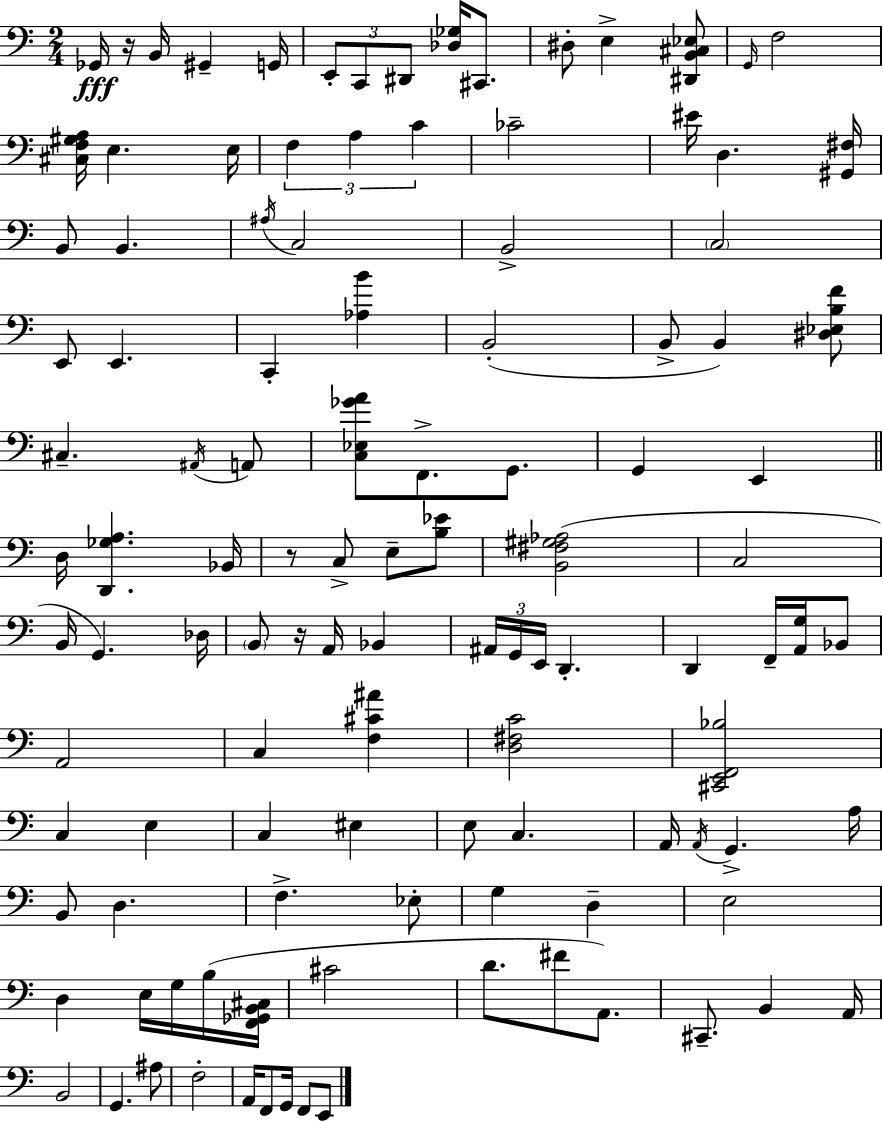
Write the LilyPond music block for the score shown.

{
  \clef bass
  \numericTimeSignature
  \time 2/4
  \key a \minor
  ges,16\fff r16 b,16 gis,4-- g,16 | \tuplet 3/2 { e,8-. c,8 dis,8 } <des ges>16 cis,8. | dis8-. e4-> <dis, b, cis ees>8 | \grace { g,16 } f2 | \break <cis f gis a>16 e4. e16 | \tuplet 3/2 { f4 a4 c'4 } | ces'2-- | eis'16 d4. <gis, fis>16 | \break b,8 b,4. | \acciaccatura { ais16 } c2 | b,2-> | \parenthesize c2 | \break e,8 e,4. | c,4-. <aes b'>4 | b,2-.( | b,8-> b,4) <dis ees b f'>8 | \break cis4.-- \acciaccatura { ais,16 } a,8 | <c ees ges' a'>8 f,8.-> g,8. | g,4 e,4 | \bar "||" \break \key c \major d16 <d, ges a>4. bes,16 | r8 c8-> e8-- <b ees'>8 | <b, fis gis aes>2( | c2 | \break b,16 g,4.) des16 | \parenthesize b,8 r16 a,16 bes,4 | \tuplet 3/2 { ais,16 g,16 e,16 } d,4.-. | d,4 f,16-- <a, g>16 bes,8 | \break a,2 | c4 <f cis' ais'>4 | <d fis c'>2 | <cis, e, f, bes>2 | \break c4 e4 | c4 eis4 | e8 c4. | a,16 \acciaccatura { a,16 } g,4.-> a16 | \break b,8 d4. | f4.-> ees8-. | g4 d4-- | e2 | \break d4 e16 g16 b16( <f, ges, b, cis>16 | cis'2 | d'8. fis'8 a,8.) | cis,8.-- b,4 a,16 | \break b,2 | g,4. ais8 | f2-. | a,16 f,8 g,16 f,8 e,8 | \break \bar "|."
}